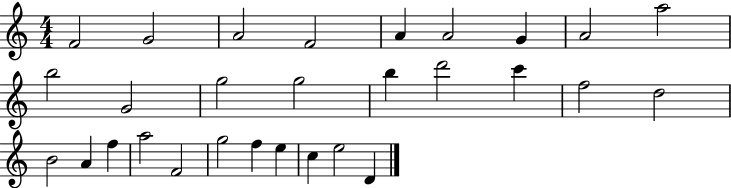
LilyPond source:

{
  \clef treble
  \numericTimeSignature
  \time 4/4
  \key c \major
  f'2 g'2 | a'2 f'2 | a'4 a'2 g'4 | a'2 a''2 | \break b''2 g'2 | g''2 g''2 | b''4 d'''2 c'''4 | f''2 d''2 | \break b'2 a'4 f''4 | a''2 f'2 | g''2 f''4 e''4 | c''4 e''2 d'4 | \break \bar "|."
}